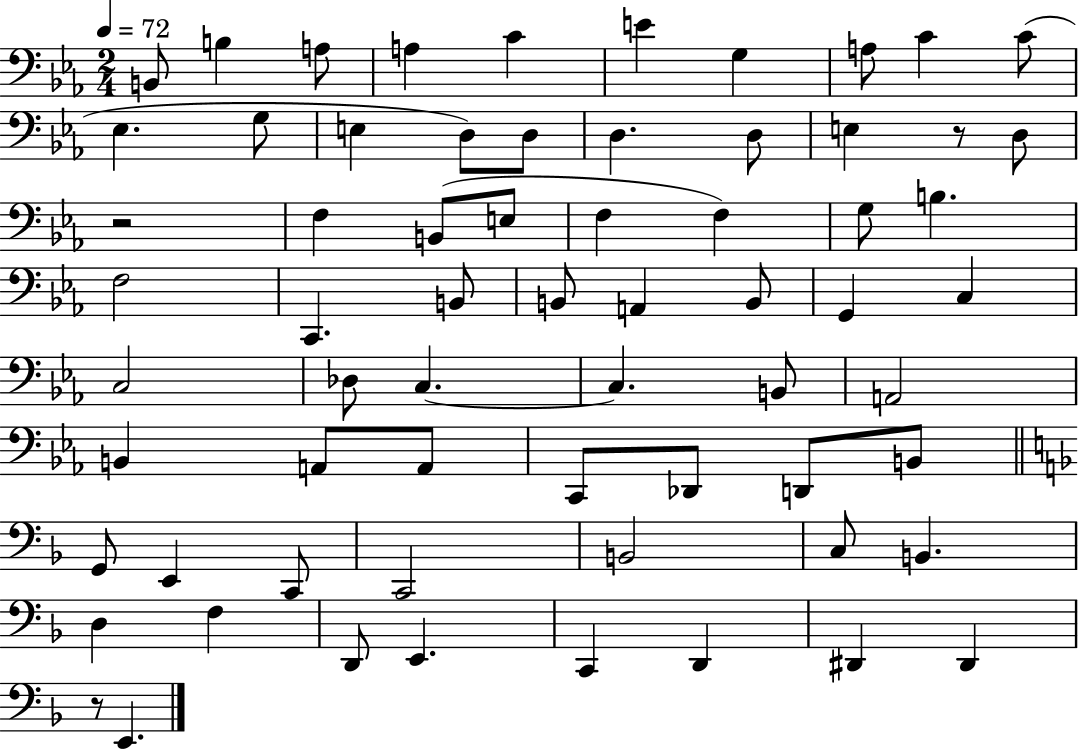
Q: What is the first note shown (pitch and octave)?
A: B2